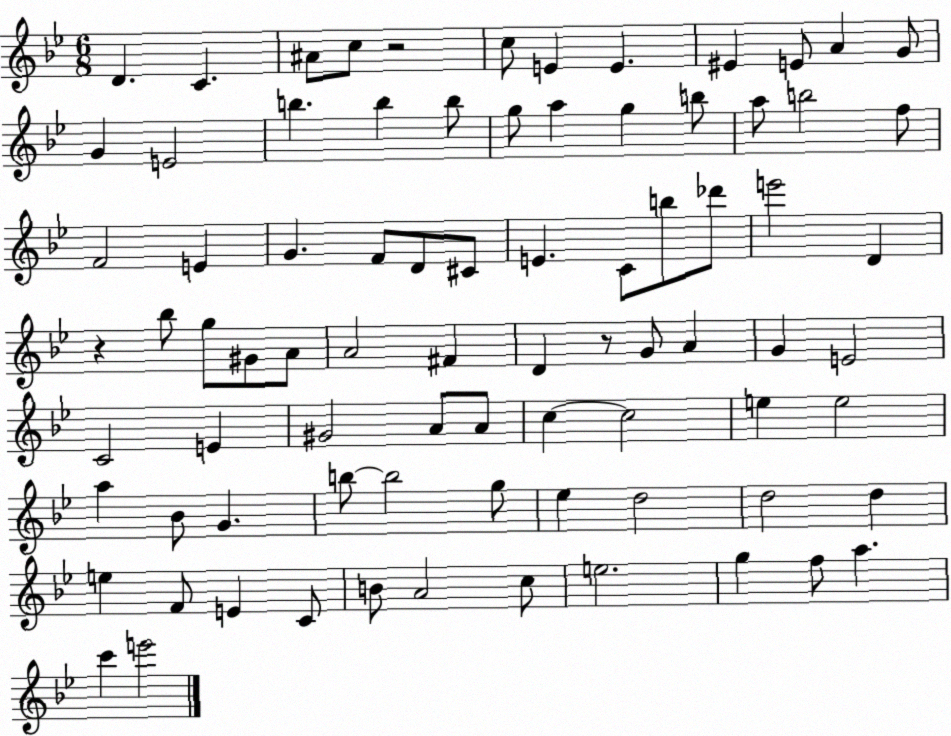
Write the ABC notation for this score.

X:1
T:
M:6/8
L:1/8
K:Bb
D3 C3 | ^A c z4 | c =E2 =E3 | ^E2 =E A2 G |
G2 =E4 | =b3 =b2 =b | g a2 g2 =b | a =b4 f |
F4 =E2 | G3 F D ^C | =E3 C =b _d' | =e'4 D2 |
z2 b g ^G A | A4 ^F2 | D2 z G A2 | G2 =E4 |
C4 =E2 | ^G4 A A | c2- c4 | =e2 =e4 |
a2 B G3 | =b- =b4 g | e2 d4 | d4 d2 |
=e2 F =E2 C | =B A4 c | =e6 | g2 f a3 |
c'2 =e'4 |]